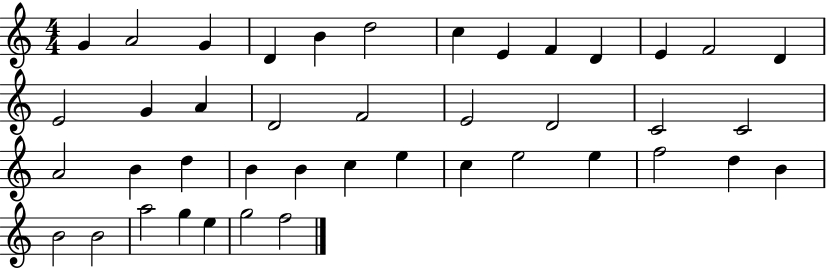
{
  \clef treble
  \numericTimeSignature
  \time 4/4
  \key c \major
  g'4 a'2 g'4 | d'4 b'4 d''2 | c''4 e'4 f'4 d'4 | e'4 f'2 d'4 | \break e'2 g'4 a'4 | d'2 f'2 | e'2 d'2 | c'2 c'2 | \break a'2 b'4 d''4 | b'4 b'4 c''4 e''4 | c''4 e''2 e''4 | f''2 d''4 b'4 | \break b'2 b'2 | a''2 g''4 e''4 | g''2 f''2 | \bar "|."
}